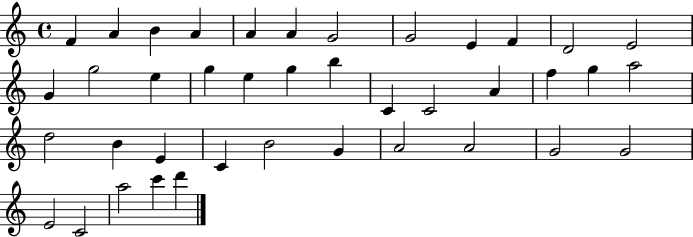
F4/q A4/q B4/q A4/q A4/q A4/q G4/h G4/h E4/q F4/q D4/h E4/h G4/q G5/h E5/q G5/q E5/q G5/q B5/q C4/q C4/h A4/q F5/q G5/q A5/h D5/h B4/q E4/q C4/q B4/h G4/q A4/h A4/h G4/h G4/h E4/h C4/h A5/h C6/q D6/q